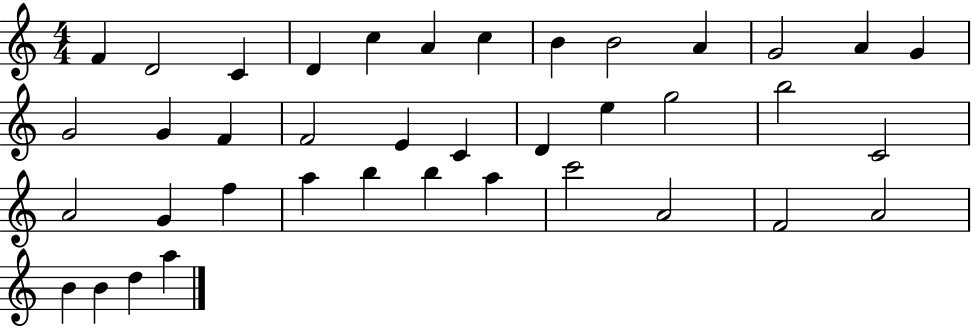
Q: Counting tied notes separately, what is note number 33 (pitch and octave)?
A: A4